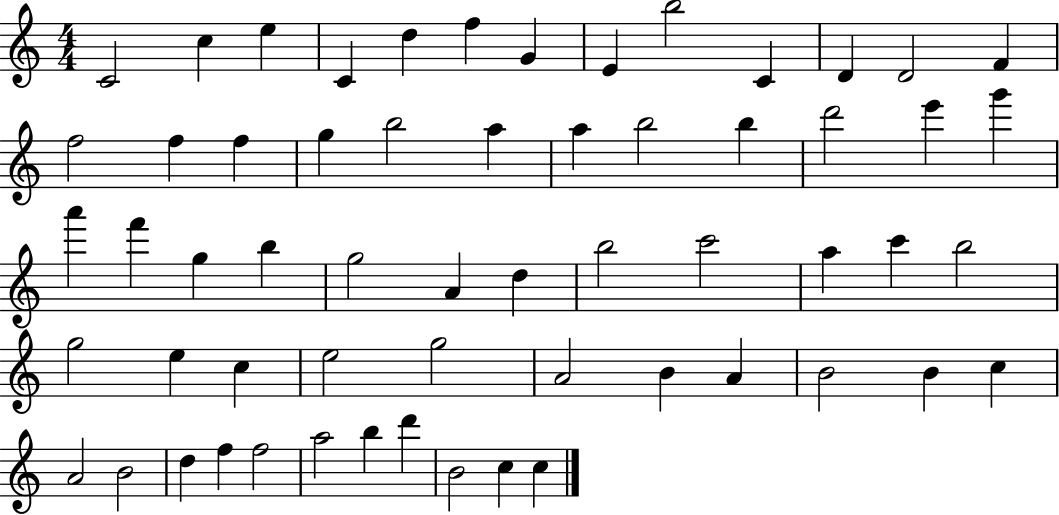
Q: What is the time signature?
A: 4/4